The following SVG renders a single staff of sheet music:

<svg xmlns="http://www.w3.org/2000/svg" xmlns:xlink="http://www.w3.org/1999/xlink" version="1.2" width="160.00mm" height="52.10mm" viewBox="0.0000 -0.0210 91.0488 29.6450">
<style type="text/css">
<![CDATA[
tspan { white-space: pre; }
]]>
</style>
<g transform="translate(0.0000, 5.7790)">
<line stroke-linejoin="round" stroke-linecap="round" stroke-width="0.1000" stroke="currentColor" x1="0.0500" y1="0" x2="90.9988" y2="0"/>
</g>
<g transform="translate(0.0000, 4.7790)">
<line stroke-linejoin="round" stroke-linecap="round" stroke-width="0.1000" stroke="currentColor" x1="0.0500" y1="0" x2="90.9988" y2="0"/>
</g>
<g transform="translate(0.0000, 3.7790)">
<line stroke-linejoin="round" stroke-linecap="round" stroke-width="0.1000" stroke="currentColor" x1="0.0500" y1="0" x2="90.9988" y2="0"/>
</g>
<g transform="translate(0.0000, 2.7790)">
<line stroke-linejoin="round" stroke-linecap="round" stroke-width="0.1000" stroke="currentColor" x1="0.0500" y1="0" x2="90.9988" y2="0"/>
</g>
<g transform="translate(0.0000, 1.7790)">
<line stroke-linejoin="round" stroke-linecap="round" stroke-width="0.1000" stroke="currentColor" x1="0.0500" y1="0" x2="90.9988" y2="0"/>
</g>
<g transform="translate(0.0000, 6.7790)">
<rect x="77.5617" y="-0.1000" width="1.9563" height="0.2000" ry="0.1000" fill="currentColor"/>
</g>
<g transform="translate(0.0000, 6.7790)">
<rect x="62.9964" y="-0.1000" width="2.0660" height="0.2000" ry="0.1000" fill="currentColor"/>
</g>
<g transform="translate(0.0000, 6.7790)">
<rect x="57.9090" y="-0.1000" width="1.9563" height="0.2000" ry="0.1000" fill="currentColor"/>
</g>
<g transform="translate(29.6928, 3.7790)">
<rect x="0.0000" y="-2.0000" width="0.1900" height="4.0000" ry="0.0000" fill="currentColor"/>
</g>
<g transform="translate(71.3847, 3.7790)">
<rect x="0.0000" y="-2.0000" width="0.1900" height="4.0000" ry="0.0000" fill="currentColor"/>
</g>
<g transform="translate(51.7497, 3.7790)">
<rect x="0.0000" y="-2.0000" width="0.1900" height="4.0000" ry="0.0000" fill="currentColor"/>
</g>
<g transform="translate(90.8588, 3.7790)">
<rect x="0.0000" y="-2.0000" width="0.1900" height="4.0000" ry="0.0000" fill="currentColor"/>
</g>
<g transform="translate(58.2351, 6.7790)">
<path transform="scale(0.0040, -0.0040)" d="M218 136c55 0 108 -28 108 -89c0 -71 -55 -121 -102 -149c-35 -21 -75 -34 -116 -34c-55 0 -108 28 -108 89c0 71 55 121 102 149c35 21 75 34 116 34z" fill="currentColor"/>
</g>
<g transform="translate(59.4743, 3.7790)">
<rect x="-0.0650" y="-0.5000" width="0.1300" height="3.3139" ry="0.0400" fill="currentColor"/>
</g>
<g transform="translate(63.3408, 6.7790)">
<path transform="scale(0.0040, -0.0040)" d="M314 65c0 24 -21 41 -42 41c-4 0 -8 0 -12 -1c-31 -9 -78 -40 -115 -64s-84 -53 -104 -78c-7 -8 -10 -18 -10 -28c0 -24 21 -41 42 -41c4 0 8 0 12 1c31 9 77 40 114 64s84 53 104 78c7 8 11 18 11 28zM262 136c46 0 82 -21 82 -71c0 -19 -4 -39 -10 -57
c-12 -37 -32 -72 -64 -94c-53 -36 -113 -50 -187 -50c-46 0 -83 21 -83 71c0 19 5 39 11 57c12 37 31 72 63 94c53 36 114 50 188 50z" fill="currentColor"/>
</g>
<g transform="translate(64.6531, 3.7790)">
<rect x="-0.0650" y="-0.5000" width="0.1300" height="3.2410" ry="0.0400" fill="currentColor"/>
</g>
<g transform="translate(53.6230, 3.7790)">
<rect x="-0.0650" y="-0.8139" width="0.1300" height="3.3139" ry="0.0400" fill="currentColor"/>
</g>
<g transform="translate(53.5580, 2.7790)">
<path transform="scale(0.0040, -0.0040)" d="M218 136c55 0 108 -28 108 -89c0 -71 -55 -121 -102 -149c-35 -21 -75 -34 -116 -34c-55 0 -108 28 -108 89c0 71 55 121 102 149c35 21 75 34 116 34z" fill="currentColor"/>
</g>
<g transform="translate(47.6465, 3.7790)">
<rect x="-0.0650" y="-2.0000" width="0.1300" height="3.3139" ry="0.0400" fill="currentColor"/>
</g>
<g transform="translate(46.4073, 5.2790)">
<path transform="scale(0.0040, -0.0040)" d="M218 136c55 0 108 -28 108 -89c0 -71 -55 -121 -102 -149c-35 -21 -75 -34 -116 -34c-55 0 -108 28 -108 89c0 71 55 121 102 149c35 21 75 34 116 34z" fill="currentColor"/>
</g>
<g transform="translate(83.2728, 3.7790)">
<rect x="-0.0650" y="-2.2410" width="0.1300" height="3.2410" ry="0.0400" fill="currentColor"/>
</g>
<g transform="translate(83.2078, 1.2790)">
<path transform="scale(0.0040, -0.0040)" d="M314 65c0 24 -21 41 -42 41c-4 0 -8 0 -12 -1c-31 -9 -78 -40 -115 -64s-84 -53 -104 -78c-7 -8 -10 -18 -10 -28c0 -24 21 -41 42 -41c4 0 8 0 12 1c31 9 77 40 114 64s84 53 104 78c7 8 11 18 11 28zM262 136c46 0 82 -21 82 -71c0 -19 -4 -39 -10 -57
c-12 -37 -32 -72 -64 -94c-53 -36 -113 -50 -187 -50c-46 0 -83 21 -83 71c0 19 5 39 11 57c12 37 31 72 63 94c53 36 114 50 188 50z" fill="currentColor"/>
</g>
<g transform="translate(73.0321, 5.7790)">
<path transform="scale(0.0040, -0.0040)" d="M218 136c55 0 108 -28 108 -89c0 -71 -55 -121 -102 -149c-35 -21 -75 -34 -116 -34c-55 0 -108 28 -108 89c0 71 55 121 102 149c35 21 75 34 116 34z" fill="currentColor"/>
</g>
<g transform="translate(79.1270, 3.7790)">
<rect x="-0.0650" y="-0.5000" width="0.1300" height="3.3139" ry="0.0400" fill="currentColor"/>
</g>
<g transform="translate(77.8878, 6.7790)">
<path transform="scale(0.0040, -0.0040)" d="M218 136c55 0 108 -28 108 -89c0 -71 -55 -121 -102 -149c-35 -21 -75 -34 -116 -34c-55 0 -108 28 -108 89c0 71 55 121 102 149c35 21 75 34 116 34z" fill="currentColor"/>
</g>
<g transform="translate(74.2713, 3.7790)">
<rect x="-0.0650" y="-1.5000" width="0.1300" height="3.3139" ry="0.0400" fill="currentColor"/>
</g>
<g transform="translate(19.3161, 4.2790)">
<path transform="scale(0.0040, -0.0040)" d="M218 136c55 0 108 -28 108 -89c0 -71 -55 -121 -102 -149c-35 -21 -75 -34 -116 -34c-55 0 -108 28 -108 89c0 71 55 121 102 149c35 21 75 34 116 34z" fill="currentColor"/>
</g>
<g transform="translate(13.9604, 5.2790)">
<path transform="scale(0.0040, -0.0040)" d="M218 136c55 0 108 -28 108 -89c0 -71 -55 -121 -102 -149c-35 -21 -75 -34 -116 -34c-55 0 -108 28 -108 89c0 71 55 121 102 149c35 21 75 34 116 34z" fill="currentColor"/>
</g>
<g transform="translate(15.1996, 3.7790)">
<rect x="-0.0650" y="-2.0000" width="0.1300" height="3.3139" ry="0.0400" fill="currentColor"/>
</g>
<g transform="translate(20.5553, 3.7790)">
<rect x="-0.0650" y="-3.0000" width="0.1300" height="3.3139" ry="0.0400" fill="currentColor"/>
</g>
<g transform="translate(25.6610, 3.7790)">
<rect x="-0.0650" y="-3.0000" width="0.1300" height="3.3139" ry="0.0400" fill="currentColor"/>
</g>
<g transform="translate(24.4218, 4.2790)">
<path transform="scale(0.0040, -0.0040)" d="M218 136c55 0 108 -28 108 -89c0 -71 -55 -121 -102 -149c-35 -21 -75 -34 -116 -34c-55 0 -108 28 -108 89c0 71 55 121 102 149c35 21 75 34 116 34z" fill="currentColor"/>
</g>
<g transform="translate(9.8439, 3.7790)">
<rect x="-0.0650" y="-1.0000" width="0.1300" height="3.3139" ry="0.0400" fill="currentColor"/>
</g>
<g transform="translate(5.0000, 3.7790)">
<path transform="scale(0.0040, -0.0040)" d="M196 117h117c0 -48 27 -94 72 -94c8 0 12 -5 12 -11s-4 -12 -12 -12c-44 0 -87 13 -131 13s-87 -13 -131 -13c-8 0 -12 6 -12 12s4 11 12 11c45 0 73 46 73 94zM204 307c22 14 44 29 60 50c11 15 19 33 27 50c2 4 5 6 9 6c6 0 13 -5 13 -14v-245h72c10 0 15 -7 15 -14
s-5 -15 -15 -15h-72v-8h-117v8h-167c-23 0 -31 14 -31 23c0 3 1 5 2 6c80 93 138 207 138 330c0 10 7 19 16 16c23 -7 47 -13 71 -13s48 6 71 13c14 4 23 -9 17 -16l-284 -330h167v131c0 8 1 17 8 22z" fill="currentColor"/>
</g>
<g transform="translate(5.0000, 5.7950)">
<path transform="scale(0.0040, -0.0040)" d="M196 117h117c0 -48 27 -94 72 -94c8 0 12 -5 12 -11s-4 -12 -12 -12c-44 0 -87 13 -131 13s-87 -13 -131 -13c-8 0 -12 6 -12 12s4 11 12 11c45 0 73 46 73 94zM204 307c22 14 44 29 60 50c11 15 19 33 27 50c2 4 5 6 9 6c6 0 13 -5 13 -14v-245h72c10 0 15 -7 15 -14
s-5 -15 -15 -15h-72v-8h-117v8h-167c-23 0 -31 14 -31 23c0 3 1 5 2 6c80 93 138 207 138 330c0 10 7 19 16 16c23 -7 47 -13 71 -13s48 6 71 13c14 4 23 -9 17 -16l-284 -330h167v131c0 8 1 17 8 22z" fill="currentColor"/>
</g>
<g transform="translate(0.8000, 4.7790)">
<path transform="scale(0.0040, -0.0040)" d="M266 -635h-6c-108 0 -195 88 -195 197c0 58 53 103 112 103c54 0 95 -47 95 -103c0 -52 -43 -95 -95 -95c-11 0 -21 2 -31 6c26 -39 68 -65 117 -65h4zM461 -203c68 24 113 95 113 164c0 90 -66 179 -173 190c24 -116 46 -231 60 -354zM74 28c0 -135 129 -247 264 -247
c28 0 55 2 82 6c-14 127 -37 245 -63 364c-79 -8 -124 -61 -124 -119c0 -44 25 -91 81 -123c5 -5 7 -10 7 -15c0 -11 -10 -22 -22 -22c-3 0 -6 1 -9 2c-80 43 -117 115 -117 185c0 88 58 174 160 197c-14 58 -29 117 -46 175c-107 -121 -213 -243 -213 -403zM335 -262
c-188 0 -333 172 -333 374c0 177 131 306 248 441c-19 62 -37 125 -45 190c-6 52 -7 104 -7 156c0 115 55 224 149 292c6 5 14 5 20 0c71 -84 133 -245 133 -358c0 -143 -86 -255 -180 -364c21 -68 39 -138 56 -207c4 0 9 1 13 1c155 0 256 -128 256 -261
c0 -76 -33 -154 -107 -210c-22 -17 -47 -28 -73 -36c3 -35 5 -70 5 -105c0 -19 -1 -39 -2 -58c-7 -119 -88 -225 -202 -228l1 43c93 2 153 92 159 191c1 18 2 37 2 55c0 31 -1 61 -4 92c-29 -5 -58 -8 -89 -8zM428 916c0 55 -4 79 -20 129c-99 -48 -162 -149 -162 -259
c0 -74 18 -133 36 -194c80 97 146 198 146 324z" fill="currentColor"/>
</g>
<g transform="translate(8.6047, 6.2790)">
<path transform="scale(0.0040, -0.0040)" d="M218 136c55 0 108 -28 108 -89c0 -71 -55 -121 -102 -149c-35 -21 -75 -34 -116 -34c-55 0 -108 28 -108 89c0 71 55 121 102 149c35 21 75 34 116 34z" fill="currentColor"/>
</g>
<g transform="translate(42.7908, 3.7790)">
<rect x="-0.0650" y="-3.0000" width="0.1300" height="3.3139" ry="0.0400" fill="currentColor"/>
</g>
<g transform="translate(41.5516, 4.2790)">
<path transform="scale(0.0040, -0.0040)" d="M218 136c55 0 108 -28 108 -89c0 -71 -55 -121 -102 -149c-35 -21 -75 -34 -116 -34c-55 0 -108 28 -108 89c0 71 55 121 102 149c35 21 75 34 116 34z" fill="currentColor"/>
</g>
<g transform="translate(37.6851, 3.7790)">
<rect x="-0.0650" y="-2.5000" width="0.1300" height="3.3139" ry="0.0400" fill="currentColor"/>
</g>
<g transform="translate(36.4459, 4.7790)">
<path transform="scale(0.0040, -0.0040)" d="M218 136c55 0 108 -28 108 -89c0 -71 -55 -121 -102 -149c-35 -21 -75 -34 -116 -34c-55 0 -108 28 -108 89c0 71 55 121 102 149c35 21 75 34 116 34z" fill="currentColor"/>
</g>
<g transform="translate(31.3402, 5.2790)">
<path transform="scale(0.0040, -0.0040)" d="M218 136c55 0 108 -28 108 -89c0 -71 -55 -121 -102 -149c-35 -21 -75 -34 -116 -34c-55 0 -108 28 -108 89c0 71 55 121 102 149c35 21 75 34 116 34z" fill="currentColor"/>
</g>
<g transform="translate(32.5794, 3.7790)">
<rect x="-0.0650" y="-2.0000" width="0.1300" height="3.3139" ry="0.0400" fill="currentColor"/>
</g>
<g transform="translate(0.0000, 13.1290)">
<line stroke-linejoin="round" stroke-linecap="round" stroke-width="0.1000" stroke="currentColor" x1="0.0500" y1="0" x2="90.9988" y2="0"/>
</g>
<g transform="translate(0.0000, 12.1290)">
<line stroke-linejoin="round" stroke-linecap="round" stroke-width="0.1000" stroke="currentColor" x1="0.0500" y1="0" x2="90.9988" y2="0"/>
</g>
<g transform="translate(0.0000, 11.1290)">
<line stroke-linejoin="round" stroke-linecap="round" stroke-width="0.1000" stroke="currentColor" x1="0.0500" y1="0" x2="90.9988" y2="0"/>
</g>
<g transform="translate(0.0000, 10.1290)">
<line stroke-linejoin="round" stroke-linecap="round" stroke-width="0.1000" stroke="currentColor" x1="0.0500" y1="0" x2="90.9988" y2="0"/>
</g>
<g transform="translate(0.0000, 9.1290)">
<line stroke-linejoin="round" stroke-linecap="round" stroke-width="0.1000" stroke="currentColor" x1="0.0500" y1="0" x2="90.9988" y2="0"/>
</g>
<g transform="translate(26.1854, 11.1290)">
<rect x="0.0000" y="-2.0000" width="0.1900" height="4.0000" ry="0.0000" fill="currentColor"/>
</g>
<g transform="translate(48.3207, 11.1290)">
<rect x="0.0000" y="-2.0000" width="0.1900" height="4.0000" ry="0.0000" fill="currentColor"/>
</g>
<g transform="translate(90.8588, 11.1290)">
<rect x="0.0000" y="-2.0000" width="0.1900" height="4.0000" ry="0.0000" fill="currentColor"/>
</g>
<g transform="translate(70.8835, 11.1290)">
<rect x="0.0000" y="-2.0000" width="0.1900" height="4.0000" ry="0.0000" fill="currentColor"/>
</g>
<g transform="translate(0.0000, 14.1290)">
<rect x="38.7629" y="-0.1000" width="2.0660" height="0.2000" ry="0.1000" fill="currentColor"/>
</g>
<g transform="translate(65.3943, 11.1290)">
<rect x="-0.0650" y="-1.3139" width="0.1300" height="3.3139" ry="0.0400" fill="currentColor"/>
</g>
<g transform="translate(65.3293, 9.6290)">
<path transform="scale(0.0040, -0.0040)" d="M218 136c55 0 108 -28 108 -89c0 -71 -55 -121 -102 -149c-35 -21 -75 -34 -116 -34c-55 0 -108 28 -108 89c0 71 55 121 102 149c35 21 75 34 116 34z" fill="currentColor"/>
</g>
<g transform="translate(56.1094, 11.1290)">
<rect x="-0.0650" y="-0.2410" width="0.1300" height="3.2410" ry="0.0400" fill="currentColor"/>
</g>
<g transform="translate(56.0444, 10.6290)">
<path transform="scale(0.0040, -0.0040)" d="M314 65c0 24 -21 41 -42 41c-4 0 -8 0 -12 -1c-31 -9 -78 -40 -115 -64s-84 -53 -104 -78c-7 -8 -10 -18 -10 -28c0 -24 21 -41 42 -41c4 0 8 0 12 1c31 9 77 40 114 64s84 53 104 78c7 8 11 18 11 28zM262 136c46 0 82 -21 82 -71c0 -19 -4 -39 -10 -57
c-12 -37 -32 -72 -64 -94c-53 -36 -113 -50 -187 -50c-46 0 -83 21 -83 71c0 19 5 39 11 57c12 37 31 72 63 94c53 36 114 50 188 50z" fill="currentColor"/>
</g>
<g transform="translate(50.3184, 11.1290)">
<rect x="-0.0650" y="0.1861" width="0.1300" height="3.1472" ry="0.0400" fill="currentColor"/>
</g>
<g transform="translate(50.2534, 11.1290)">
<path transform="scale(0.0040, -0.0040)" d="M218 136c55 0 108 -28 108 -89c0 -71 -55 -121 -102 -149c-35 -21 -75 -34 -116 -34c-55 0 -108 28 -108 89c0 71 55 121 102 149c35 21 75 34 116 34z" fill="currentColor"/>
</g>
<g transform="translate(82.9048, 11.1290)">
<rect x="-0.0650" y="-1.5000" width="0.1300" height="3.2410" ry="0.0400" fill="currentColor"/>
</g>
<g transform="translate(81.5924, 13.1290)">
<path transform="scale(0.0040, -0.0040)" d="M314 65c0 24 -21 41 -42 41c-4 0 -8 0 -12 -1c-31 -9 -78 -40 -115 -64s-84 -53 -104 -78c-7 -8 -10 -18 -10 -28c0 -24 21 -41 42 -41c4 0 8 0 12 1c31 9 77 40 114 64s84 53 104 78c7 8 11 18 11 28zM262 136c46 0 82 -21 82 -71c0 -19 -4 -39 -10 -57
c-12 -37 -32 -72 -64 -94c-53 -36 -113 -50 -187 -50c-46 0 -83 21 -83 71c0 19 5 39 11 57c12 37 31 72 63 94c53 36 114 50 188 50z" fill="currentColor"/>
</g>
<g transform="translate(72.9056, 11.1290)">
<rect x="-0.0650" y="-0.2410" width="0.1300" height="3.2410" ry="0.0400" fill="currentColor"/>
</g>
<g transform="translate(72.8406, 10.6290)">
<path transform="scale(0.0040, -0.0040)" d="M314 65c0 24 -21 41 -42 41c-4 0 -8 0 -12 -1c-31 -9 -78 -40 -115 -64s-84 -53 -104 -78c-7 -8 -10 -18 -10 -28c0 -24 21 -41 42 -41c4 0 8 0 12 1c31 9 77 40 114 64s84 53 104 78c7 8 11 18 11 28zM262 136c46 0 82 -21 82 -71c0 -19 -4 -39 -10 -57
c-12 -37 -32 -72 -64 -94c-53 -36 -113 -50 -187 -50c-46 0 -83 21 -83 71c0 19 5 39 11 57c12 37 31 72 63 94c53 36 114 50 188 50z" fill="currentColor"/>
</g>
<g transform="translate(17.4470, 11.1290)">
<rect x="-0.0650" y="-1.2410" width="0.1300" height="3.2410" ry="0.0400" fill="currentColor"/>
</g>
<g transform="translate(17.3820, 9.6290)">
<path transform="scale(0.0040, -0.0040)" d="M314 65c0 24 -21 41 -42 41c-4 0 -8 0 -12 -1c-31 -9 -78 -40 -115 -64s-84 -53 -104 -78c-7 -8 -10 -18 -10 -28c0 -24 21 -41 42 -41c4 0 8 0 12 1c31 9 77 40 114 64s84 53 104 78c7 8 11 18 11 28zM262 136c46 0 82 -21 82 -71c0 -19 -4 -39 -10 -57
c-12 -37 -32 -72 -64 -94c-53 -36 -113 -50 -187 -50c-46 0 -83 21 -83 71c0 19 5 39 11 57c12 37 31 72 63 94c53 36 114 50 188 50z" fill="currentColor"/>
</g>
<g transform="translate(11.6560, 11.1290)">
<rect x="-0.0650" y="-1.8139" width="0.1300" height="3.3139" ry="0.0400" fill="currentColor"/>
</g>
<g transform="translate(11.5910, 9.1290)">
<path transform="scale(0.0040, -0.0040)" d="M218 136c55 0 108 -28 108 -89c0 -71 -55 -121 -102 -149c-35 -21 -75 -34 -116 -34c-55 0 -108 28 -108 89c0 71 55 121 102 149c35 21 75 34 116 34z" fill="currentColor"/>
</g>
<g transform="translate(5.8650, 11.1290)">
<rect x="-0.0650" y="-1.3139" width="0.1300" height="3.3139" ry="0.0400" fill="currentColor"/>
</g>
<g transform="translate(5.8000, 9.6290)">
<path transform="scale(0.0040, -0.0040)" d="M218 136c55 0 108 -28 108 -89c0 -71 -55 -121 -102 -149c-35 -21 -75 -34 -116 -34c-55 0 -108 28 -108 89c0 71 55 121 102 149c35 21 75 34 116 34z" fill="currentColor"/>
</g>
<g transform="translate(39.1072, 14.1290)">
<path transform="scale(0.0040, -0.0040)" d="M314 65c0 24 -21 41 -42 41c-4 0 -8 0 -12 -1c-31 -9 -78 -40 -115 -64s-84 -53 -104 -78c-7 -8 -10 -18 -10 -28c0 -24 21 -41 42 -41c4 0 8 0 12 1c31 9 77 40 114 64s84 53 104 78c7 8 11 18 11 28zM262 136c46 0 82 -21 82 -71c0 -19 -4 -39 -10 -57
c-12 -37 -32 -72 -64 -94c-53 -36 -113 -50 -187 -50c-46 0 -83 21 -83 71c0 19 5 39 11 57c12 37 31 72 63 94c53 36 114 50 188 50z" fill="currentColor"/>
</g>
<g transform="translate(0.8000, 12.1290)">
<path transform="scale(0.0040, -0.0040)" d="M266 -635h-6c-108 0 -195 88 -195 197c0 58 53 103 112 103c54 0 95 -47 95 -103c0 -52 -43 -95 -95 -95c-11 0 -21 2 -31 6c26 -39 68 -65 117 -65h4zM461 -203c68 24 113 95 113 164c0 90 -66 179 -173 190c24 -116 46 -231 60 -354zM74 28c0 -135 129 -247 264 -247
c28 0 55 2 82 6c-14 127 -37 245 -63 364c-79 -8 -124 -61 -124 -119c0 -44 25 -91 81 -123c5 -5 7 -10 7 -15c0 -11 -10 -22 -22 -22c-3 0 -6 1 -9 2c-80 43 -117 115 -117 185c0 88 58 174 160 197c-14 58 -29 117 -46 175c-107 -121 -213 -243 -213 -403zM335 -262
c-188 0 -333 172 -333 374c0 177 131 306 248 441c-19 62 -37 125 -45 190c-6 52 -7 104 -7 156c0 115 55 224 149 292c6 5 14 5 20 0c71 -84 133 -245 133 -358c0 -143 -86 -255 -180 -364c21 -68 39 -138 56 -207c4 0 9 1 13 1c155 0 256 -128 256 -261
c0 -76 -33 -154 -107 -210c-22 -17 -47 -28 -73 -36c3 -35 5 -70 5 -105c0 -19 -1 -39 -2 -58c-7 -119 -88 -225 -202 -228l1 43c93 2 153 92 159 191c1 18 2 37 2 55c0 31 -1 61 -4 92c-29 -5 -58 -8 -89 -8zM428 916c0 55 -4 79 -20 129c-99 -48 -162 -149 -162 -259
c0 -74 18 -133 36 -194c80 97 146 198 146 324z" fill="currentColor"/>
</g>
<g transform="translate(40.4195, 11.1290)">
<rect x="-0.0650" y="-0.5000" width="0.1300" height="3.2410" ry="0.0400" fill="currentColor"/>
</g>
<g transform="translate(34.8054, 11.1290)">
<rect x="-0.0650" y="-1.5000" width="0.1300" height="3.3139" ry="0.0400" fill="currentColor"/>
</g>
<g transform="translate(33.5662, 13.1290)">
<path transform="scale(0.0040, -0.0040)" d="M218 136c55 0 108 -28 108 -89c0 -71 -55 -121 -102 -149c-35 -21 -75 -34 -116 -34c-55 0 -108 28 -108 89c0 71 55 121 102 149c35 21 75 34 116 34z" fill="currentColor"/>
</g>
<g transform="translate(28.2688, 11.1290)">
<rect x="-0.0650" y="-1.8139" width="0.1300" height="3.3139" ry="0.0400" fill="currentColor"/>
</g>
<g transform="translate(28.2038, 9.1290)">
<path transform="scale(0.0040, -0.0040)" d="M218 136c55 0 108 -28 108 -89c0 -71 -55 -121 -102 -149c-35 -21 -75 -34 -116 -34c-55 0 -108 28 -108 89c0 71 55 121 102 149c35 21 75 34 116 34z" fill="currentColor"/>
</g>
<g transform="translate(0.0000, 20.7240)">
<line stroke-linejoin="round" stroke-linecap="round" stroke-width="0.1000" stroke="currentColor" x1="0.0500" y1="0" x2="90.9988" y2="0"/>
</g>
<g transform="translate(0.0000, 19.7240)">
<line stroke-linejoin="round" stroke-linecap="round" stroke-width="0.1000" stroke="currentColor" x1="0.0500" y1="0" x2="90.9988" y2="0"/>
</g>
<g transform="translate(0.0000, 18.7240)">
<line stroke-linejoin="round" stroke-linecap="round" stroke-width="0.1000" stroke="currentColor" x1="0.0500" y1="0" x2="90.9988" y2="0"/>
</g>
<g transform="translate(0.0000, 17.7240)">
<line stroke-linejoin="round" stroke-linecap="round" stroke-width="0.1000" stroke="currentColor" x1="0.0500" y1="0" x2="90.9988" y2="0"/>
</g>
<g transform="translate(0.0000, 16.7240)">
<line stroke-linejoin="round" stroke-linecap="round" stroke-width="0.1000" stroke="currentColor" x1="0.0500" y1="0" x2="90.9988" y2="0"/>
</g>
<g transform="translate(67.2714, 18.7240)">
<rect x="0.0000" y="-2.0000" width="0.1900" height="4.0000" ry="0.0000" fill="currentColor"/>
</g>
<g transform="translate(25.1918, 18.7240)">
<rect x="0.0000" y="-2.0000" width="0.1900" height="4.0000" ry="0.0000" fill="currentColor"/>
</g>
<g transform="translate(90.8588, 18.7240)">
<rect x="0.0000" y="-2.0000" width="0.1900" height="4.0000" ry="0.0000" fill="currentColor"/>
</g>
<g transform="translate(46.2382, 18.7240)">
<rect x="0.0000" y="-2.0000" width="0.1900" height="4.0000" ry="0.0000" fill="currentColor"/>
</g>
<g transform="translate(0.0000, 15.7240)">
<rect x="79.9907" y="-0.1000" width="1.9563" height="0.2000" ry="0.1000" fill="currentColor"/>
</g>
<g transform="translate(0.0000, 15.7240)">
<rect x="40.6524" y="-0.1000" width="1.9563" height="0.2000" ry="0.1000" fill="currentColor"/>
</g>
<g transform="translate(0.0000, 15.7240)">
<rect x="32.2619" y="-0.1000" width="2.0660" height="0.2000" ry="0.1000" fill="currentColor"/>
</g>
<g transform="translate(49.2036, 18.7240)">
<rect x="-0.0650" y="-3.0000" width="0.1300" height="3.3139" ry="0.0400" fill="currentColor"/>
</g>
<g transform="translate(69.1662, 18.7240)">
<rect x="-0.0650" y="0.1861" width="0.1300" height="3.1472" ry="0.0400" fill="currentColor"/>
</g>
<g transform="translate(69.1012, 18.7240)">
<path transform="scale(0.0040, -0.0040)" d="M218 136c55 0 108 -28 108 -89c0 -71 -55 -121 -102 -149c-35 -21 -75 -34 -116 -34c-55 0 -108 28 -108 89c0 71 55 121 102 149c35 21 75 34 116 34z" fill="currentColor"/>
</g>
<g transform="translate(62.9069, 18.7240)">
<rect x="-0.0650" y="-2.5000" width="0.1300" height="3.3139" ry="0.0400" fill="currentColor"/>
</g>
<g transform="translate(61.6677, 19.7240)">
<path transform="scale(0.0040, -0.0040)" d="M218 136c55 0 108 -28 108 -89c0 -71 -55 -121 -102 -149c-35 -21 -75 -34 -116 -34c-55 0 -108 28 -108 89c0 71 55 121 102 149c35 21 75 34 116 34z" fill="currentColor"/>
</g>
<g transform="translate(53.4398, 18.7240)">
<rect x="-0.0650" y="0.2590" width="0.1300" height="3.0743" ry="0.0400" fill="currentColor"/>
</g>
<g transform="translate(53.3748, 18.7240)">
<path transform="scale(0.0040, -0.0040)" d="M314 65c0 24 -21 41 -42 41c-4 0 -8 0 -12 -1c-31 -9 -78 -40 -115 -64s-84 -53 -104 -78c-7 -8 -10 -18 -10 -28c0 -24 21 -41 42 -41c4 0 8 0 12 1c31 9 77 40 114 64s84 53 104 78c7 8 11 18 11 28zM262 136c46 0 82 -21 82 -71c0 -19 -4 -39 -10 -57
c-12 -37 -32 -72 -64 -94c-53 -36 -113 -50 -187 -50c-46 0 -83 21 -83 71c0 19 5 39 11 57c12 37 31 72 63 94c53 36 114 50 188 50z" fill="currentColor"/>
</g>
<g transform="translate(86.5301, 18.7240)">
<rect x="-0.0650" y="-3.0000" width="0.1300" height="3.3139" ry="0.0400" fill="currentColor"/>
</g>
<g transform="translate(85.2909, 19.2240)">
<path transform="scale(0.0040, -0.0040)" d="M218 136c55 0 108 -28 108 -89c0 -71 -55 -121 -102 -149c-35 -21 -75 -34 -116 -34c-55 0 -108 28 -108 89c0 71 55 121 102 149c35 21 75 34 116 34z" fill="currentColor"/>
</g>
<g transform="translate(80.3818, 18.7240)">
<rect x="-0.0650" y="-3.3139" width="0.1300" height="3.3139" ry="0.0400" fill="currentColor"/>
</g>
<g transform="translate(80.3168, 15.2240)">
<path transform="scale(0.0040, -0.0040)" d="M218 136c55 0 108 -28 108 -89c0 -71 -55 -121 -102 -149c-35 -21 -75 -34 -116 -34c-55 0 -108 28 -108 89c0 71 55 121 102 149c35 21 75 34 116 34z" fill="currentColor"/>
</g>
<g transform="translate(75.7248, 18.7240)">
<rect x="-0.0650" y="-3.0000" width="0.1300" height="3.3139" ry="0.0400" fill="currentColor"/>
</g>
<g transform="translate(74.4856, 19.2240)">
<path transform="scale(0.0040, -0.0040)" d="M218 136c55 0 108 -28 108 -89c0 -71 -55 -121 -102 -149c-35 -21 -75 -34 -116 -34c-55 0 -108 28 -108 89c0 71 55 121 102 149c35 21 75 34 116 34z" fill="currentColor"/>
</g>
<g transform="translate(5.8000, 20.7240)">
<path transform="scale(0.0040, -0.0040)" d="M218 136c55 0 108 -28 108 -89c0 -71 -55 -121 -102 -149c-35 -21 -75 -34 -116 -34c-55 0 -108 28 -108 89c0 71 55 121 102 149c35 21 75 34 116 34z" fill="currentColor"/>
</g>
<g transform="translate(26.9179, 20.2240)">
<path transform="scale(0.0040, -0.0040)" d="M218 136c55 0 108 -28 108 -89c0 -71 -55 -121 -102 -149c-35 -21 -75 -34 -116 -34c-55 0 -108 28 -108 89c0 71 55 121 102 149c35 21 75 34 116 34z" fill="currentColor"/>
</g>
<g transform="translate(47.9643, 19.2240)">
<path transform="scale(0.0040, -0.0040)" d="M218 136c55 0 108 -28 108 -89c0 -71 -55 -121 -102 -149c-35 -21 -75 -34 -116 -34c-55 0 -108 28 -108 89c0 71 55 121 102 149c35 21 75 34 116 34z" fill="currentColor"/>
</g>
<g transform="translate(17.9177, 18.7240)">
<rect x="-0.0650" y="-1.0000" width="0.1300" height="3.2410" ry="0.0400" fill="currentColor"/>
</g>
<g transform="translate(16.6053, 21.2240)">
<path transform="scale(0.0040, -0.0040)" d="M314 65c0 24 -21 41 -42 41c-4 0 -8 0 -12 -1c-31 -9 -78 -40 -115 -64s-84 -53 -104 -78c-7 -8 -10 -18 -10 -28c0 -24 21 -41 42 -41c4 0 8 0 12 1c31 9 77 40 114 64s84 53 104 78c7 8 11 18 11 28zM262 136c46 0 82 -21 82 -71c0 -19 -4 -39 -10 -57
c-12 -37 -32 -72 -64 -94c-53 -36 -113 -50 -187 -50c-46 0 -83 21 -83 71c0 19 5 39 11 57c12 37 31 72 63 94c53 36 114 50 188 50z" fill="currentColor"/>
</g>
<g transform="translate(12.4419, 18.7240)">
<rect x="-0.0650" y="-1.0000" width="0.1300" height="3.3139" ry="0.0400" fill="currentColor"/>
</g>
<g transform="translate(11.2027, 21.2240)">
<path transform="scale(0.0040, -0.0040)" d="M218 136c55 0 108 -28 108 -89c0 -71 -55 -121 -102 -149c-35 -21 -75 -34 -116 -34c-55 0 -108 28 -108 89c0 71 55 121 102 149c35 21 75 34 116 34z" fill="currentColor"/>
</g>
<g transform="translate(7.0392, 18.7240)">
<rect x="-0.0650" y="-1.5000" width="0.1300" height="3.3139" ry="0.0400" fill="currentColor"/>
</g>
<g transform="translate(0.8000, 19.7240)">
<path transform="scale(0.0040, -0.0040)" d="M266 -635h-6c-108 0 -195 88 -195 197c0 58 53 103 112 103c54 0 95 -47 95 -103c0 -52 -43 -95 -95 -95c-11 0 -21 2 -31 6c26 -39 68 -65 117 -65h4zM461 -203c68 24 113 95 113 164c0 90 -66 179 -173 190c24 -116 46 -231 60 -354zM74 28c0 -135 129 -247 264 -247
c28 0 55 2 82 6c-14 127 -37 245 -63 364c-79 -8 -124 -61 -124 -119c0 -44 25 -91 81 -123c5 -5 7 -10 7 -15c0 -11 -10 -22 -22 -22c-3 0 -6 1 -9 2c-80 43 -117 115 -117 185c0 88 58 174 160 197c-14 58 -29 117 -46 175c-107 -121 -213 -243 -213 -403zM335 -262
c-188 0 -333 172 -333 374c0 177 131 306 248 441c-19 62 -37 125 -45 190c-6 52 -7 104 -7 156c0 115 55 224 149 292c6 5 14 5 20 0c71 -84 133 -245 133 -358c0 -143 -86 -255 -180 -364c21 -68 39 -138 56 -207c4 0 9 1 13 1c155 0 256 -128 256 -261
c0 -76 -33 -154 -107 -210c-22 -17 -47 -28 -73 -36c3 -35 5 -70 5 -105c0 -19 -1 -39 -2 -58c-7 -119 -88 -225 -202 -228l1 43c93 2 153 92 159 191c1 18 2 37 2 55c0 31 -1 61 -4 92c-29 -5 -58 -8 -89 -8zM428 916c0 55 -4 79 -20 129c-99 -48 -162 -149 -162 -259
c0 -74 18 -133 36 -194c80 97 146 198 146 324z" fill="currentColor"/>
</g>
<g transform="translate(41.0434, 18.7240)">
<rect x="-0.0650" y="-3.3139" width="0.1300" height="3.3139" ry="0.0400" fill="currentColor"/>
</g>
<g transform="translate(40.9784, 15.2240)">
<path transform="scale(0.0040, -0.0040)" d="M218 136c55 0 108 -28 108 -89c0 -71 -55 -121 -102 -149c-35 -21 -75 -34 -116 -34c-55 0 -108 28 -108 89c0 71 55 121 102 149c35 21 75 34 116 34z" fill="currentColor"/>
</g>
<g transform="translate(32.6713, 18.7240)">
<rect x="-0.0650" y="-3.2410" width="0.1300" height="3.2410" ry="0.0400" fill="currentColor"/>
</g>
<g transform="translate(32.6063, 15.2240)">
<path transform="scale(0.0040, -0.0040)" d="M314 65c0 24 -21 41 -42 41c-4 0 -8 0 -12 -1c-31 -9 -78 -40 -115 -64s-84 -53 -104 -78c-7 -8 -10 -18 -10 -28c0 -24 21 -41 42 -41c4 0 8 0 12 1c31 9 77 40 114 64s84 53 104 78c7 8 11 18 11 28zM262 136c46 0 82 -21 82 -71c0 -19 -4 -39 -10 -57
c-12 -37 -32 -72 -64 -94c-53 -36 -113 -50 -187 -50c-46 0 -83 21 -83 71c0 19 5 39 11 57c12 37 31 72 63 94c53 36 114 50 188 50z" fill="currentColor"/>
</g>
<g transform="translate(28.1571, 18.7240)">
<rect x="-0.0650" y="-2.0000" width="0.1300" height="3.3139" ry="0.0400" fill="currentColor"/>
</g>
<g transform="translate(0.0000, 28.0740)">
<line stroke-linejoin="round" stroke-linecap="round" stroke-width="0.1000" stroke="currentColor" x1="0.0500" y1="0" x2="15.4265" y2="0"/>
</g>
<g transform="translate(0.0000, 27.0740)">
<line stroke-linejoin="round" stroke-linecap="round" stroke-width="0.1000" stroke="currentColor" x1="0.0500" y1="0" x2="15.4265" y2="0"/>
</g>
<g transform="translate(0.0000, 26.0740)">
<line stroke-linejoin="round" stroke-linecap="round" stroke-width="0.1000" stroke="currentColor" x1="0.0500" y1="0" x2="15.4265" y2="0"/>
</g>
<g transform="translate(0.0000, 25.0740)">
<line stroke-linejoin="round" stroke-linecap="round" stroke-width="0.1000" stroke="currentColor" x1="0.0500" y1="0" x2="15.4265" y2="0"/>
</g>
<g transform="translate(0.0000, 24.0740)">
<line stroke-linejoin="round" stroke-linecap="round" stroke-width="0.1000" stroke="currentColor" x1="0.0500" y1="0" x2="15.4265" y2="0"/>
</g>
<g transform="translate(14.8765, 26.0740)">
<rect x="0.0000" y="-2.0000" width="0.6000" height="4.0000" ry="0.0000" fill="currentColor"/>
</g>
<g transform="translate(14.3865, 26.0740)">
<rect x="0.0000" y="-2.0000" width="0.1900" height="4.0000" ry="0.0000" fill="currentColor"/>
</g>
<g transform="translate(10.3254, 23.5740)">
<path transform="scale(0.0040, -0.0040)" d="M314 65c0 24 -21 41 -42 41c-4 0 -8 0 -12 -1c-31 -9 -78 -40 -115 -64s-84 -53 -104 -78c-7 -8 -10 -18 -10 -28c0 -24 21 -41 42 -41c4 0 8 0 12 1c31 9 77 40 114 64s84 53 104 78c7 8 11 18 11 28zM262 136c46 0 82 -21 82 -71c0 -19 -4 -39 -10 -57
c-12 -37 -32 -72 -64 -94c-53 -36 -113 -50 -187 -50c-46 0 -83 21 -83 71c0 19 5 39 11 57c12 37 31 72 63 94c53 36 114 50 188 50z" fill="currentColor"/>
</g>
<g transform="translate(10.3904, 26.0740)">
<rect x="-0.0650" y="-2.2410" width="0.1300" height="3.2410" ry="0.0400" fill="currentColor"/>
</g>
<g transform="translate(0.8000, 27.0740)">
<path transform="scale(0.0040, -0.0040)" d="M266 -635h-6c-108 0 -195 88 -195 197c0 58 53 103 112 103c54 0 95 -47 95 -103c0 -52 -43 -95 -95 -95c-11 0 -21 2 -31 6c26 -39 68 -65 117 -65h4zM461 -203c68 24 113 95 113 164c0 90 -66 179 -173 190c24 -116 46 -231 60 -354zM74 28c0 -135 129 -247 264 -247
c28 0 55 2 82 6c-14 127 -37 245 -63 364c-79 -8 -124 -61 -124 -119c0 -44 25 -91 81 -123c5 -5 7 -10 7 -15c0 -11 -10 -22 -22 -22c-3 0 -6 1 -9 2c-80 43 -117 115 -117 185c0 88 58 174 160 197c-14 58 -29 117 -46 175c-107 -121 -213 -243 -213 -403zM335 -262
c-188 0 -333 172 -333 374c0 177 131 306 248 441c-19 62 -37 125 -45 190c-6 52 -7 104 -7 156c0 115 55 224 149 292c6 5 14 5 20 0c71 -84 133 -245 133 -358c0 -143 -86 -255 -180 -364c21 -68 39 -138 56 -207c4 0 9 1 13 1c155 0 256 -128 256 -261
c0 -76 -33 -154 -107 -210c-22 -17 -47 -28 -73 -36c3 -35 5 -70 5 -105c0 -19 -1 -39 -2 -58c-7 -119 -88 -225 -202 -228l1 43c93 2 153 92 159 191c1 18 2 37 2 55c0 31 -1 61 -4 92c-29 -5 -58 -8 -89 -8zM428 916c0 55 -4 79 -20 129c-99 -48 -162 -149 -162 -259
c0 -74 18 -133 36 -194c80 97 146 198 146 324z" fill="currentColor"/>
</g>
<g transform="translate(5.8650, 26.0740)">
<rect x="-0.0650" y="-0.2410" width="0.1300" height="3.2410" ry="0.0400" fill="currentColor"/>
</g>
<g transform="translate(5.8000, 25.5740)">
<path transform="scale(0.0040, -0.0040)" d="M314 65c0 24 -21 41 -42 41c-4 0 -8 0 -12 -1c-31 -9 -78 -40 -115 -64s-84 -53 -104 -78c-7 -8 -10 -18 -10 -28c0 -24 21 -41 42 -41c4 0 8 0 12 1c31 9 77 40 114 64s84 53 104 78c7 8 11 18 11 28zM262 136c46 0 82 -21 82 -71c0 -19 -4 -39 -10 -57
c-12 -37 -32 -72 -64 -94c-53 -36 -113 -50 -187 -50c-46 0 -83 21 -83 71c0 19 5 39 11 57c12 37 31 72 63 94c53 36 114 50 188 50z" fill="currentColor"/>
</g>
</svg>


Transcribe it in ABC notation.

X:1
T:
M:4/4
L:1/8
K:C
D2 F2 A2 A2 | F2 G2 A2 F2 | d2 C2 C4 | E2 C2 g4 |
e2 f2 e4 | f2 E2 C4 | B2 c4 e2 | c4 E4 |
E2 D2 D4 | F2 b4 b2 | A2 B4 G2 | B2 A2 b2 A2 |
c4 g4 |]